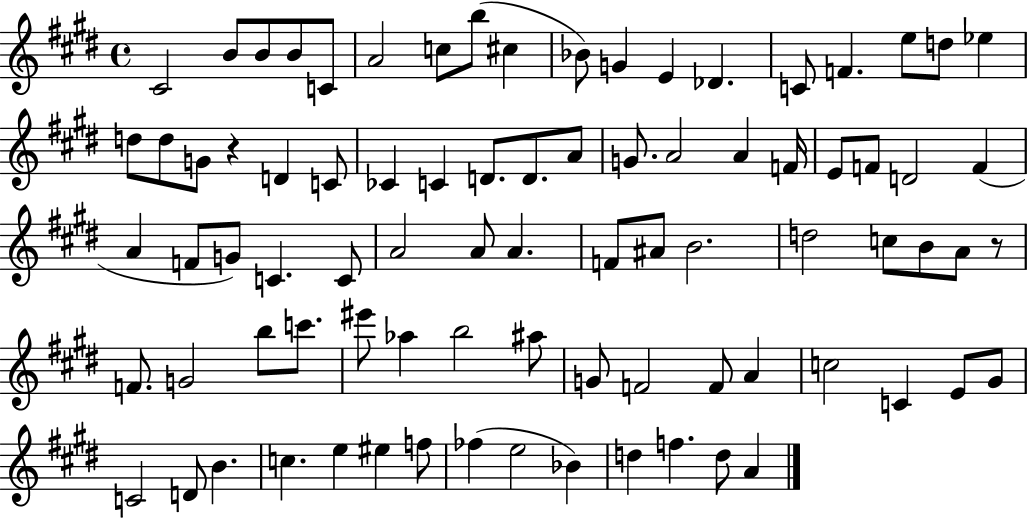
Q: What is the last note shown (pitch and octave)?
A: A4